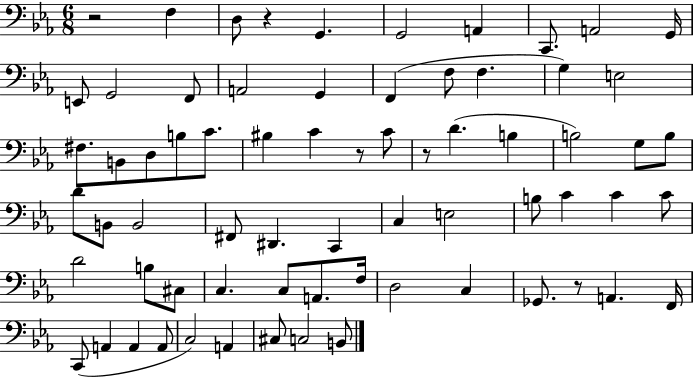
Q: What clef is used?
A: bass